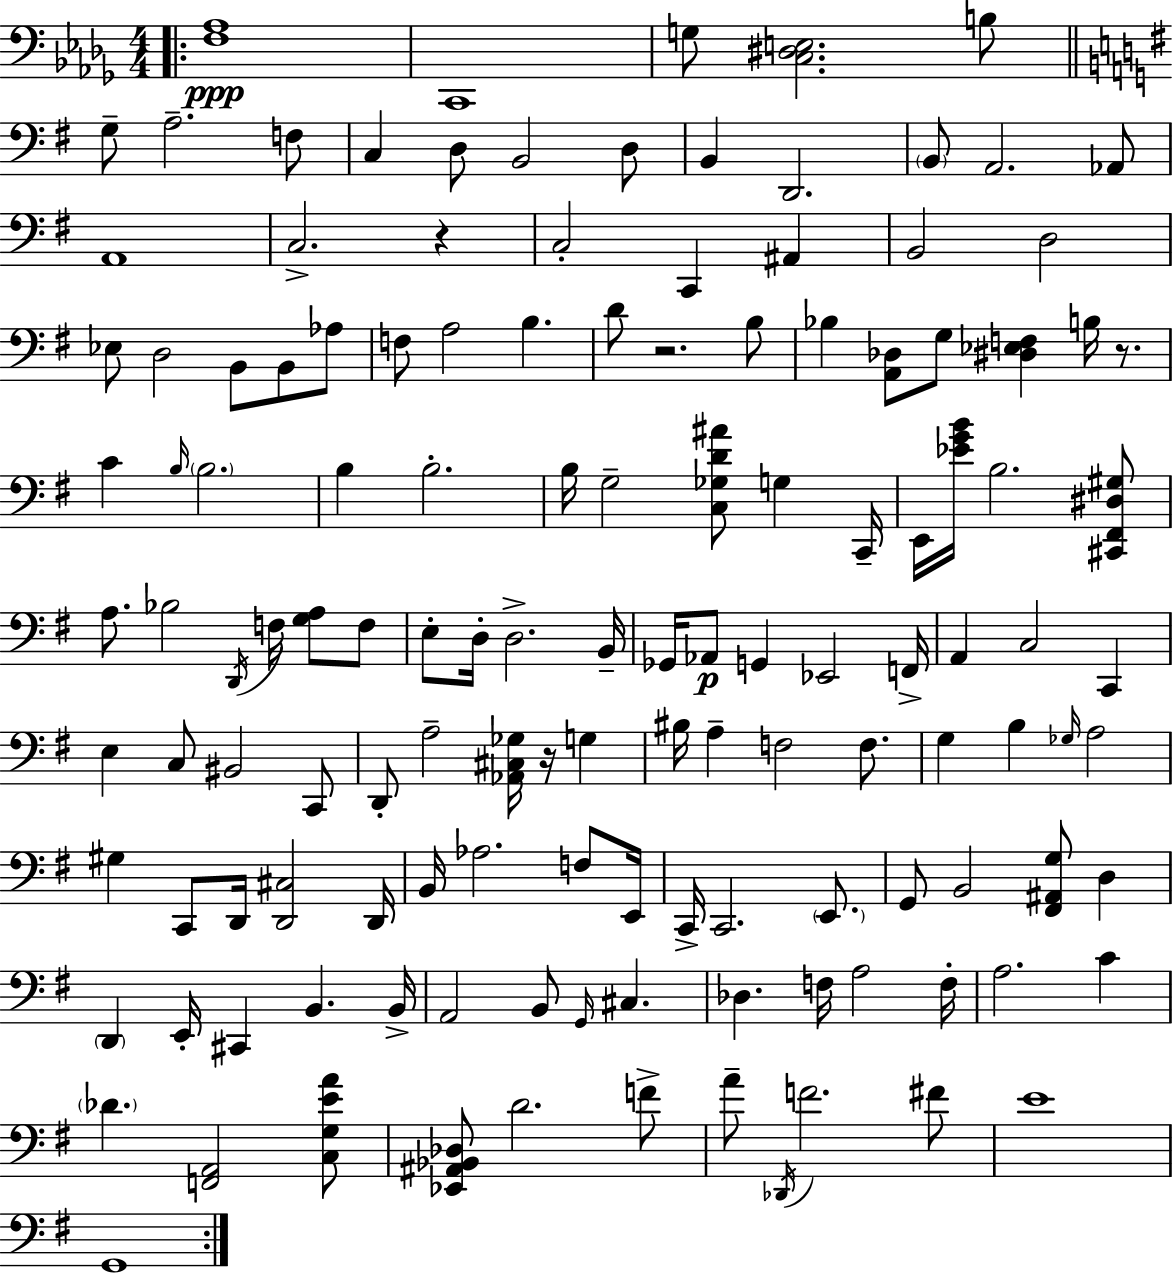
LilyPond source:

{
  \clef bass
  \numericTimeSignature
  \time 4/4
  \key bes \minor
  \repeat volta 2 { \bar ".|:" <f aes>1\ppp | c,1 | g8 <c dis e>2. b8 | \bar "||" \break \key g \major g8-- a2.-- f8 | c4 d8 b,2 d8 | b,4 d,2. | \parenthesize b,8 a,2. aes,8 | \break a,1 | c2.-> r4 | c2-. c,4 ais,4 | b,2 d2 | \break ees8 d2 b,8 b,8 aes8 | f8 a2 b4. | d'8 r2. b8 | bes4 <a, des>8 g8 <dis ees f>4 b16 r8. | \break c'4 \grace { b16 } \parenthesize b2. | b4 b2.-. | b16 g2-- <c ges d' ais'>8 g4 c,16-- | e,16 <ees' g' b'>16 b2. <cis, fis, dis gis>8 | \break a8. bes2 \acciaccatura { d,16 } f16 <g a>8 f8 | e8-. d16-. d2.-> b,16-- | ges,16 aes,8\p g,4 ees,2 f,16-> | a,4 c2 c,4 | \break e4 c8 bis,2 c,8 | d,8-. a2-- <aes, cis ges>16 r16 g4 | bis16 a4-- f2 f8. | g4 b4 \grace { ges16 } a2 | \break gis4 c,8 d,16 <d, cis>2 d,16 | b,16 aes2. f8 e,16 | c,16-> c,2. \parenthesize e,8. | g,8 b,2 <fis, ais, g>8 d4 | \break \parenthesize d,4 e,16-. cis,4 b,4. b,16-> | a,2 b,8 \grace { g,16 } cis4. | des4. f16 a2 f16-. | a2. c'4 | \break \parenthesize des'4. <f, a,>2 <c g e' a'>8 | <ees, ais, bes, des>8 d'2. f'8-> | a'8-- \acciaccatura { des,16 } f'2. fis'8 | e'1 | \break g,1 | }
}